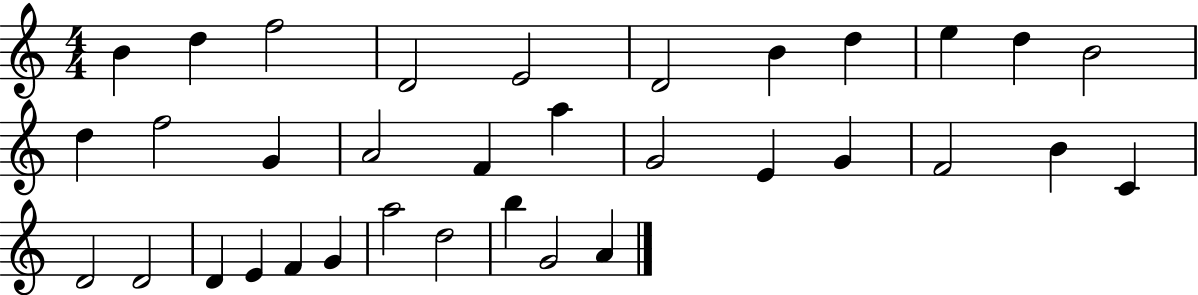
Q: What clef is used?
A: treble